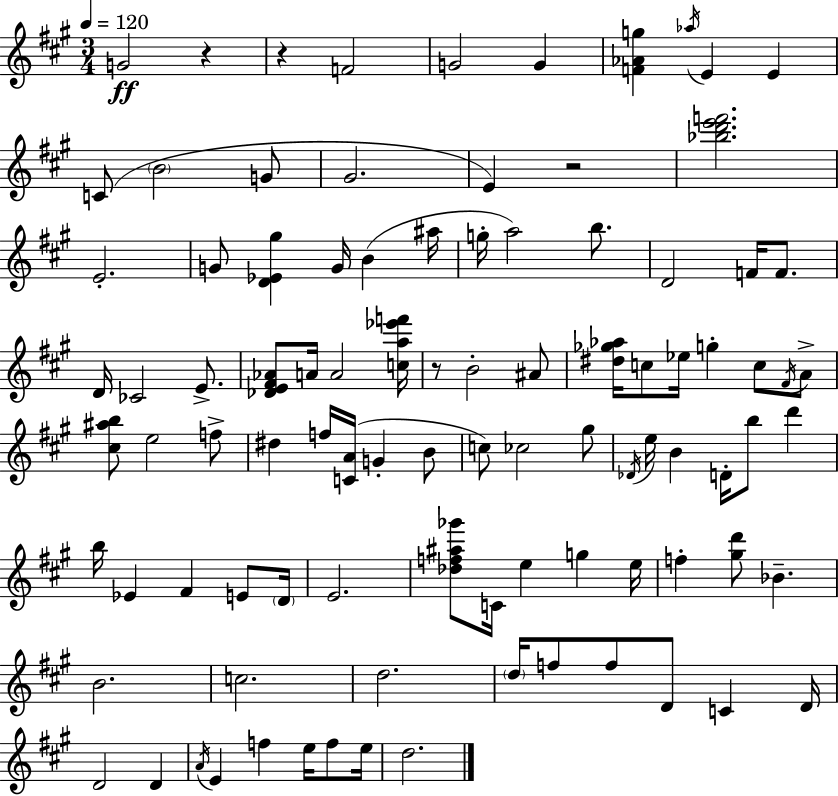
G4/h R/q R/q F4/h G4/h G4/q [F4,Ab4,G5]/q {Ab5/s} E4/q E4/q C4/e B4/h G4/e G#4/h. E4/q R/h [Bb5,D6,E6,F6]/h. E4/h. G4/e [D4,Eb4,G#5]/q G4/s B4/q A#5/s G5/s A5/h B5/e. D4/h F4/s F4/e. D4/s Cb4/h E4/e. [Db4,E4,F#4,Ab4]/e A4/s A4/h [C5,A5,Eb6,F6]/s R/e B4/h A#4/e [D#5,Gb5,Ab5]/s C5/e Eb5/s G5/q C5/e {F#4/s} A4/e [C#5,A#5,B5]/e E5/h F5/e D#5/q F5/s [C4,A4]/s G4/q B4/e C5/e Cb5/h G#5/e {Db4/s} E5/s B4/q D4/s B5/e D6/q B5/s Eb4/q F#4/q E4/e D4/s E4/h. [Db5,F5,A#5,Gb6]/e C4/s E5/q G5/q E5/s F5/q [G#5,D6]/e Bb4/q. B4/h. C5/h. D5/h. D5/s F5/e F5/e D4/e C4/q D4/s D4/h D4/q {A4/s} E4/q F5/q E5/s F5/e E5/s D5/h.